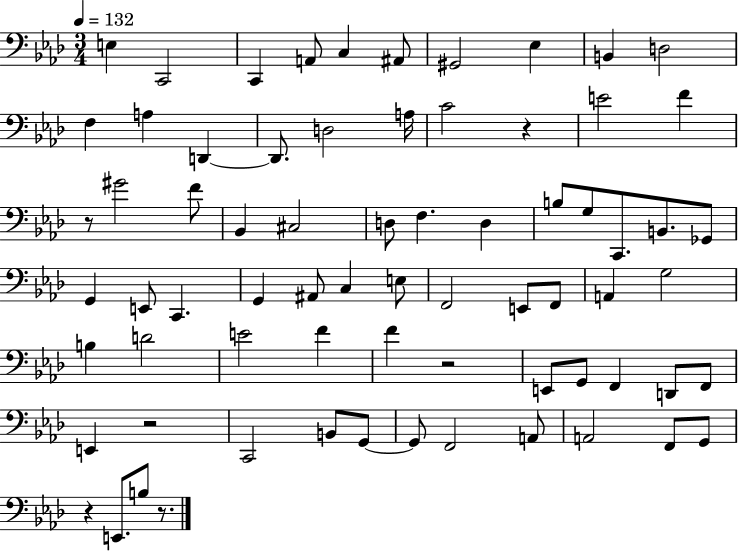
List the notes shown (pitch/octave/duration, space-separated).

E3/q C2/h C2/q A2/e C3/q A#2/e G#2/h Eb3/q B2/q D3/h F3/q A3/q D2/q D2/e. D3/h A3/s C4/h R/q E4/h F4/q R/e G#4/h F4/e Bb2/q C#3/h D3/e F3/q. D3/q B3/e G3/e C2/e. B2/e. Gb2/e G2/q E2/e C2/q. G2/q A#2/e C3/q E3/e F2/h E2/e F2/e A2/q G3/h B3/q D4/h E4/h F4/q F4/q R/h E2/e G2/e F2/q D2/e F2/e E2/q R/h C2/h B2/e G2/e G2/e F2/h A2/e A2/h F2/e G2/e R/q E2/e. B3/e R/e.